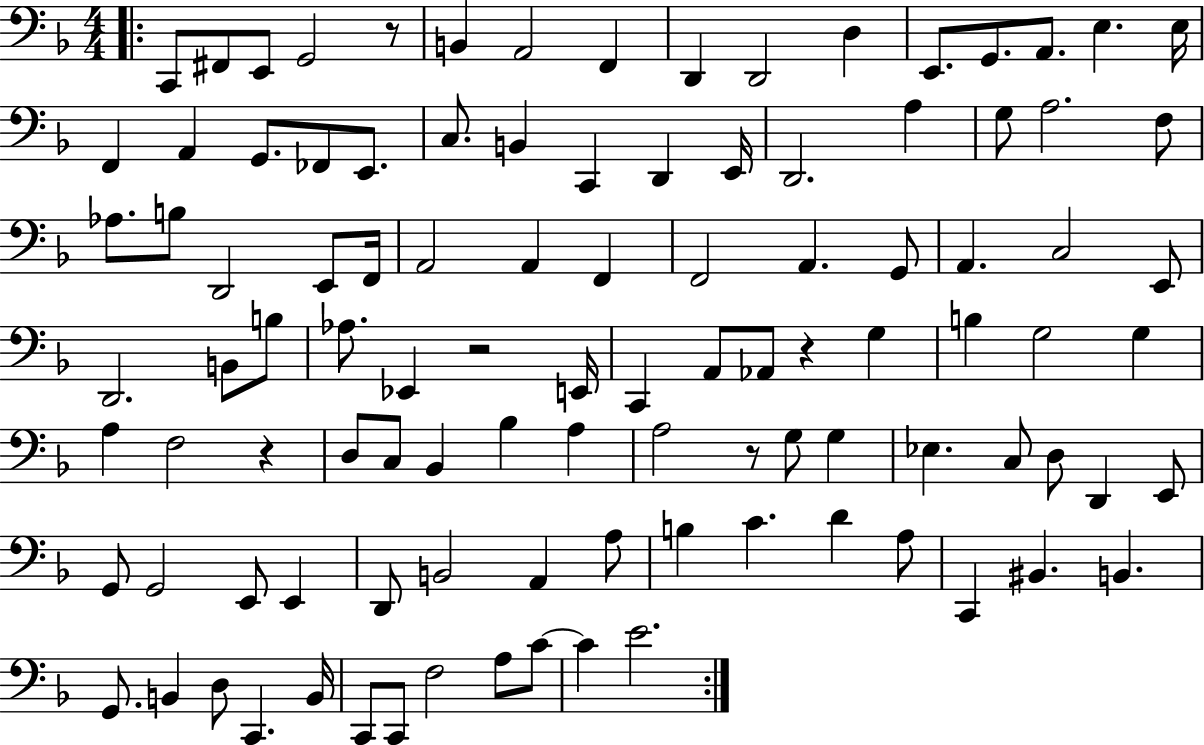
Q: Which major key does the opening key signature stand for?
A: F major